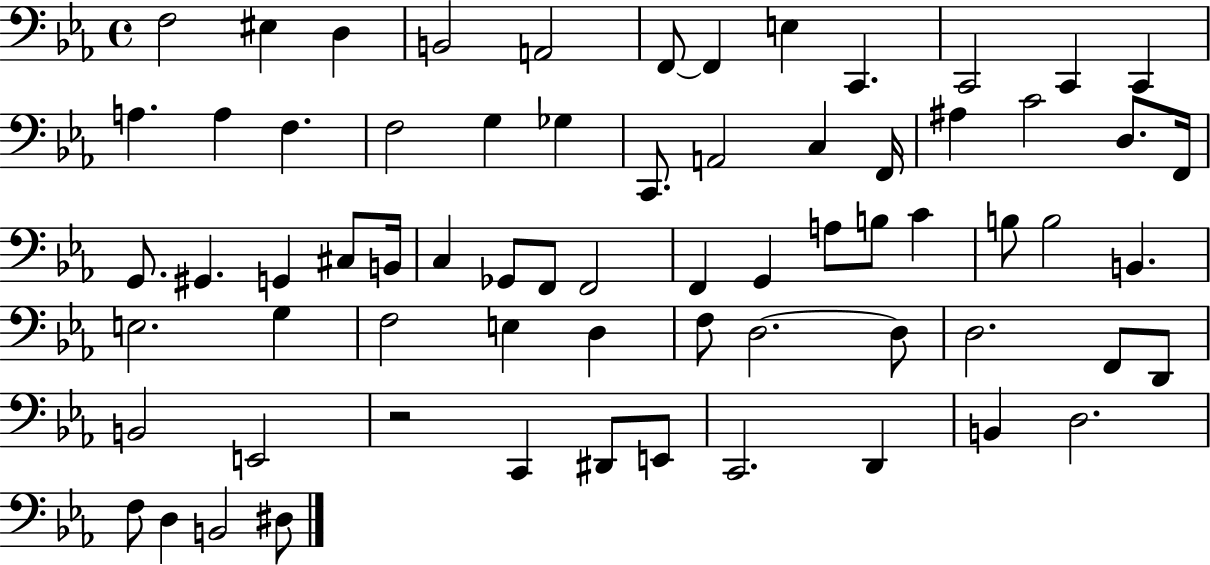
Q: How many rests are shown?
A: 1